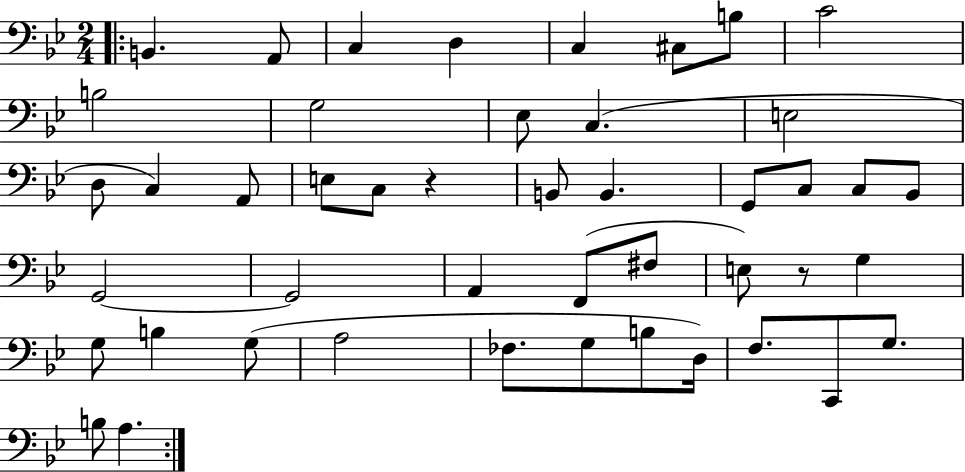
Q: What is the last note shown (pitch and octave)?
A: A3